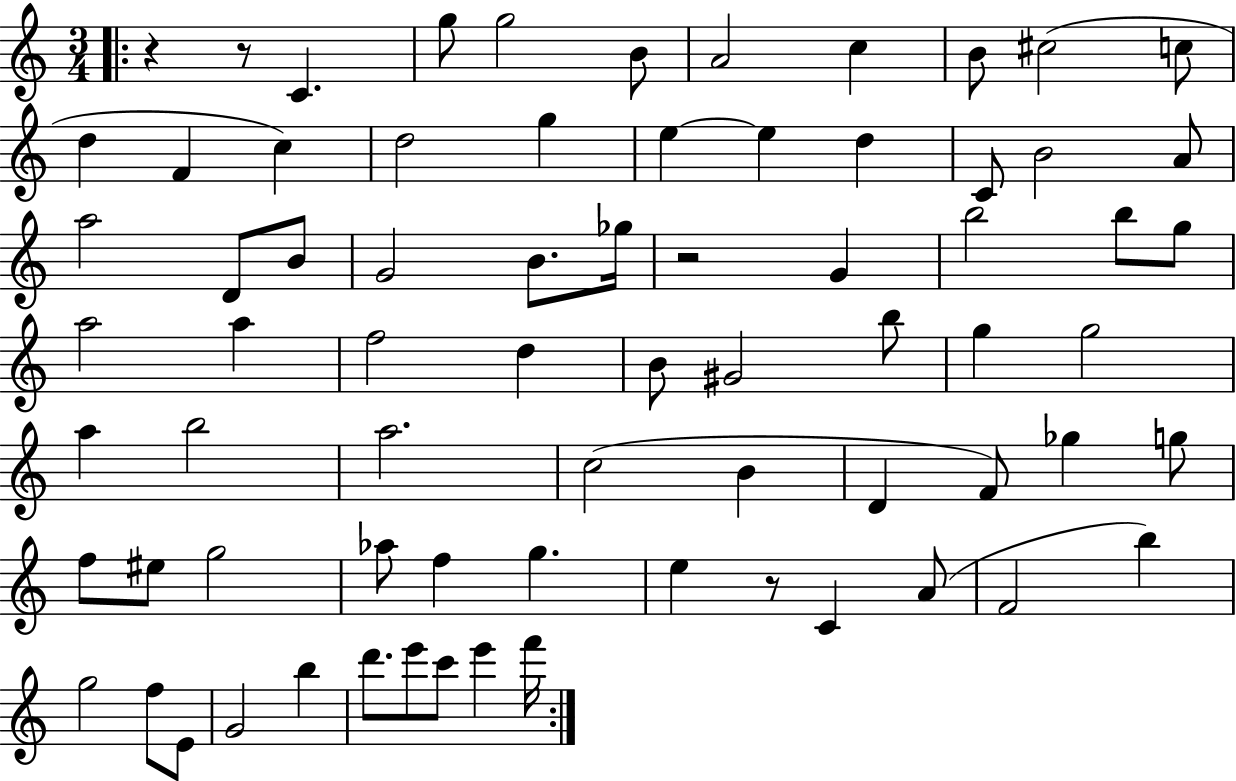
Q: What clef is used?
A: treble